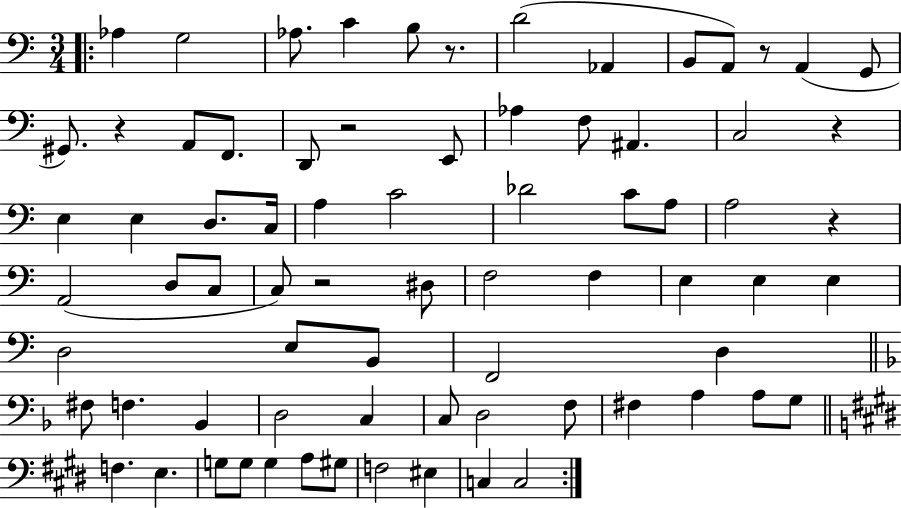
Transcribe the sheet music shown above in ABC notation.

X:1
T:
M:3/4
L:1/8
K:C clef=bass
|: _A,2 G,4 | _A,3/2 C2 B, z3/2 | (D4 _A,,2 | B,, A,,) z (A,,2 G,, |
^G,,3/2) z2 A,, F,,3/2 | D,, z4 E,, | _A,2 F, ^A,,3 | C,4 z2 |
E,2 E,2 D,3/2 C,/2 | A,2 C4 | _D4 C A, | A,4 z2 |
(A,,4 D, C, | C,) z4 ^D, | F,4 F,2 | E,2 E,2 E,2 |
D,4 E, B,, | F,,4 D,2 ||
K:F clef=bass
^F, =F,3 B,,2 | D,4 C,2 | C, D,4 F, | ^F,2 A,2 A, G, ||
K:E clef=bass
=F,3 E,3 | =G, =G, =G,2 A, ^G, | =F,4 ^E,2 | =C,2 =C,4 :|